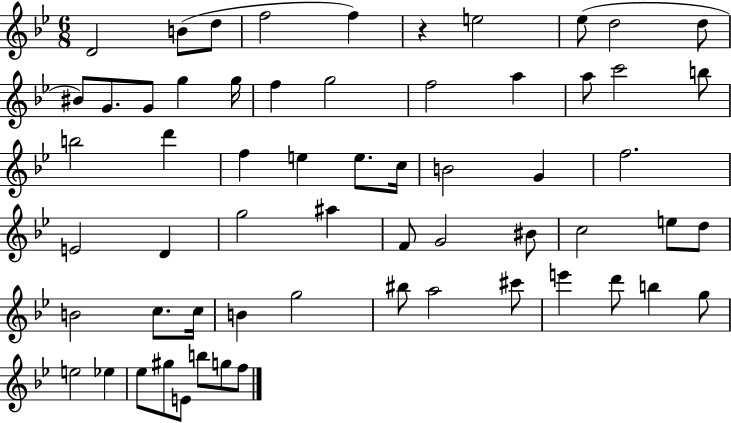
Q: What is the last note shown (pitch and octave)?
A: F5